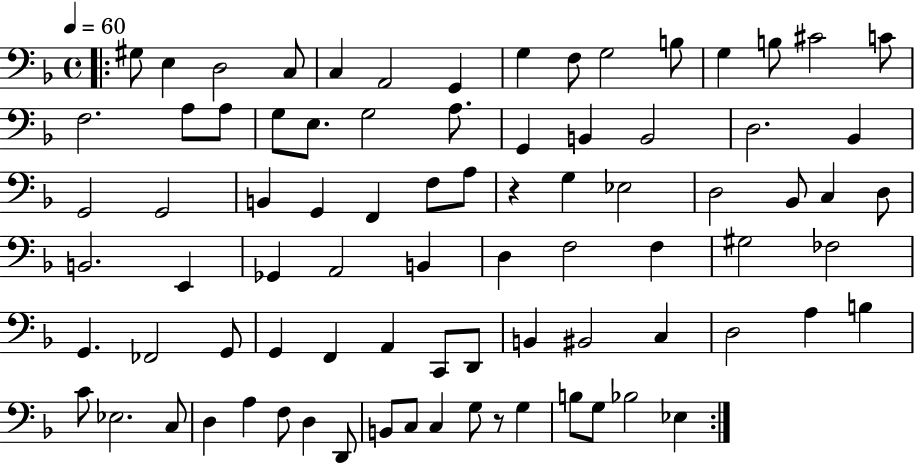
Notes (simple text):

G#3/e E3/q D3/h C3/e C3/q A2/h G2/q G3/q F3/e G3/h B3/e G3/q B3/e C#4/h C4/e F3/h. A3/e A3/e G3/e E3/e. G3/h A3/e. G2/q B2/q B2/h D3/h. Bb2/q G2/h G2/h B2/q G2/q F2/q F3/e A3/e R/q G3/q Eb3/h D3/h Bb2/e C3/q D3/e B2/h. E2/q Gb2/q A2/h B2/q D3/q F3/h F3/q G#3/h Fb3/h G2/q. Fb2/h G2/e G2/q F2/q A2/q C2/e D2/e B2/q B#2/h C3/q D3/h A3/q B3/q C4/e Eb3/h. C3/e D3/q A3/q F3/e D3/q D2/e B2/e C3/e C3/q G3/e R/e G3/q B3/e G3/e Bb3/h Eb3/q